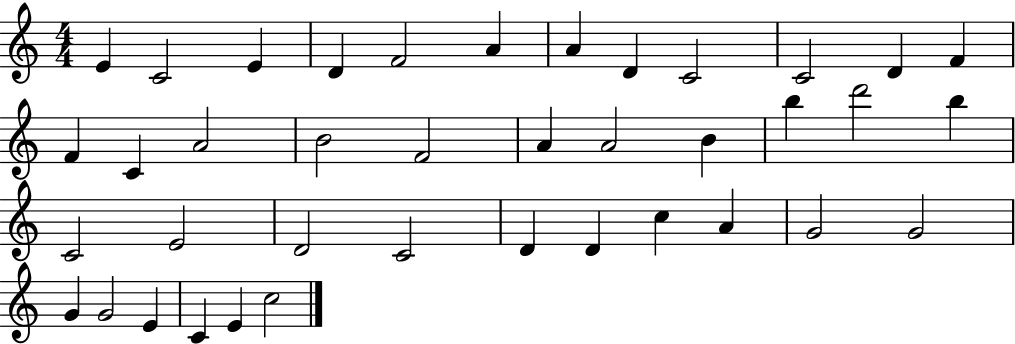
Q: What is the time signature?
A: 4/4